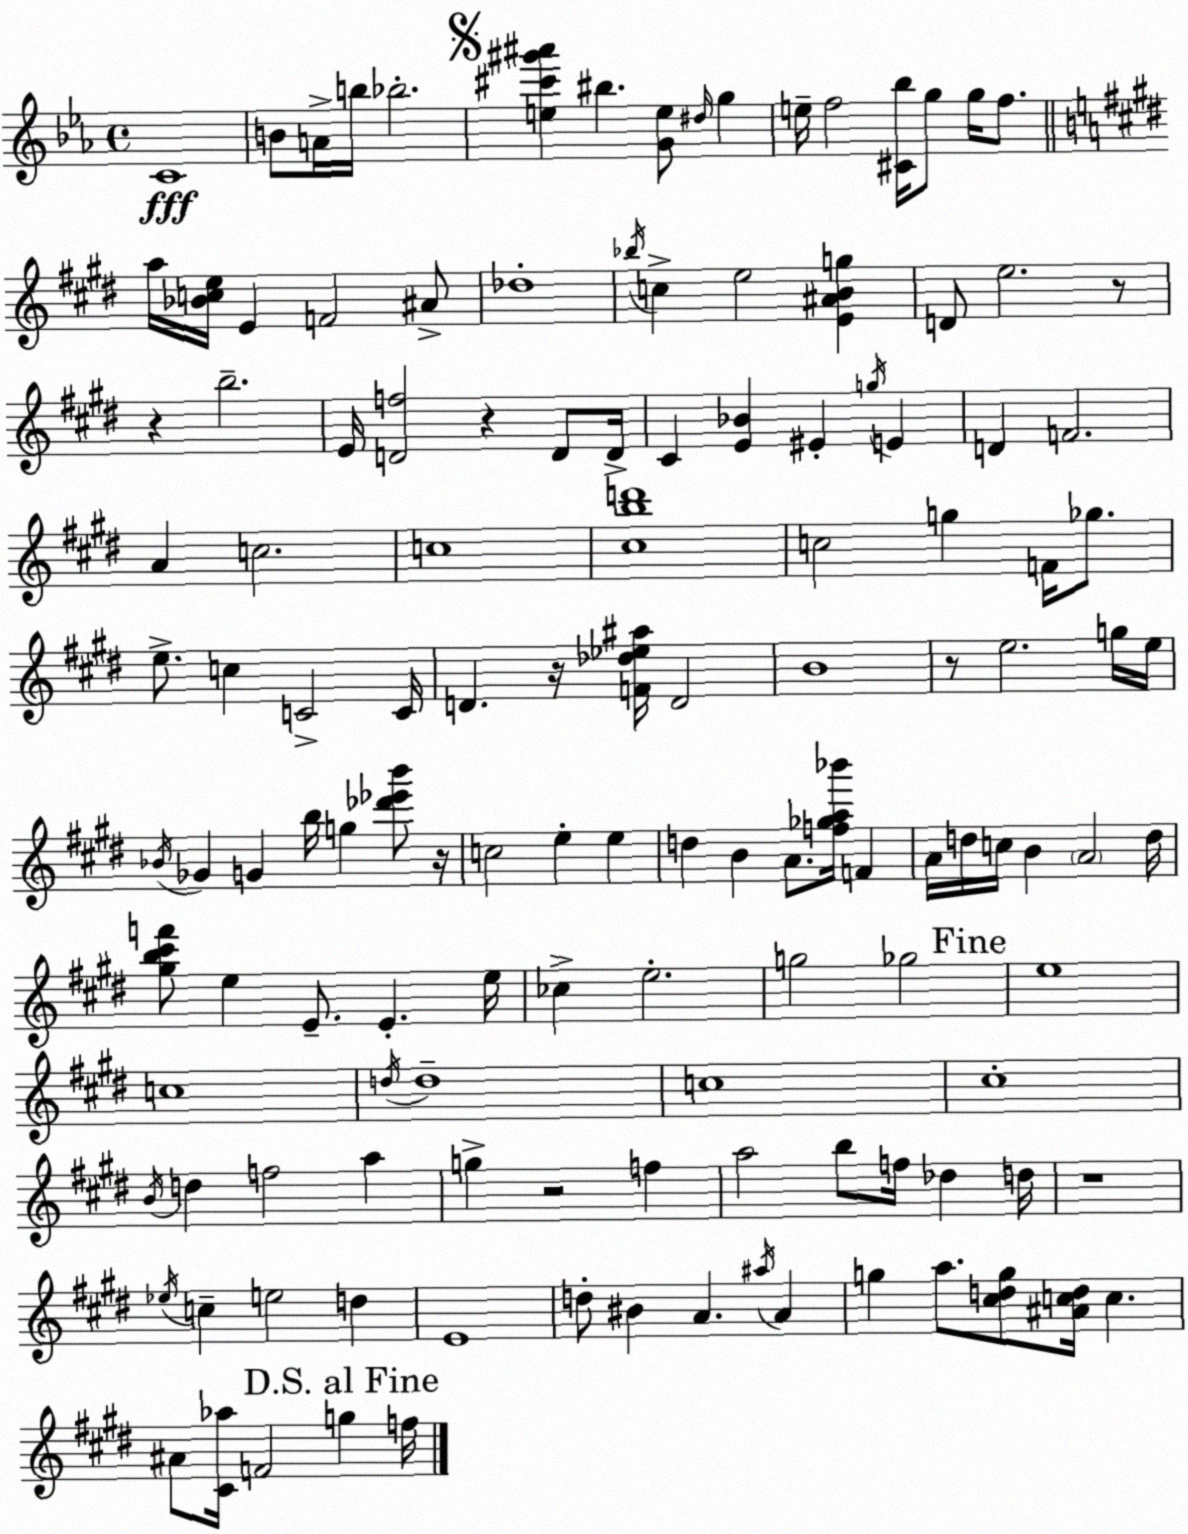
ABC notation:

X:1
T:
M:C
L:1/8
K:Cm
!fff!C8 | =B !accent!=A/2 =b/2 ._b6 !segno!| [=e^c'^g'^a']2 ^b3 [=G=e] {^d/2} =g2 | !tenuto!=e/2 f4 [^Cb]/2 g g/2 f3/2 ||
K:E
a/2 [_B=ce]/2 E2 =F4 !accent!^A | ._d8 | {/_b/2} !accent!=c2 e4 [E^A=B=g]2 | =D e6 z |
z2 !tenuto!b6 | E/2 [=D=f]4 z2 =D !accent!=D/2 | C2 [E_B]2 .^E2 {/=g/2} =E2 | =D2 =F6 |
A2 =c6 | =c8 | [cb=d']8 | =c4 =g2 =F/2 _g3/2 |
!accent!e3/2 =c2 !accent!=C4 =C/2 | =D3 z/2 [=F_d_e^a]/2 =D4 | B8 | z e6 =g/2 e/2 |
{/_B/2} _G2 =G2 =b/2 =g2 [_d'_e'=b'] z/2 | =c4 .e2 e2 | =d2 B2 A3/2 [=f_ga_b']/2 =F2 | A/2 =d/2 =c/2 B2 A4 =d/2 |
[gbc'=f'] e2 !tenuto!E3/2 .E3 e/2 | !accent!_c2 .e6 | =g4 _g4 "^Fine"| e8 |
=c8 | {/=d/2} !tenuto!=d8 | =c8 | .c8 |
{/B/2} =d2 =f4 a2 | !accent!=g2 z4 =f2 | a4 b =f/2 _d2 =d/2 | z8 |
{/_e/2} !tenuto!=c2 =e4 =d2 | E8 | .=d ^B2 A3 {/^a/2} =A2 | =g2 a3/2 [c=d=g] [^A=c=d]/2 =c3 |
^A [C_a]/2 =F4 =g2 =f/2 "^D.S. al Fine"|]